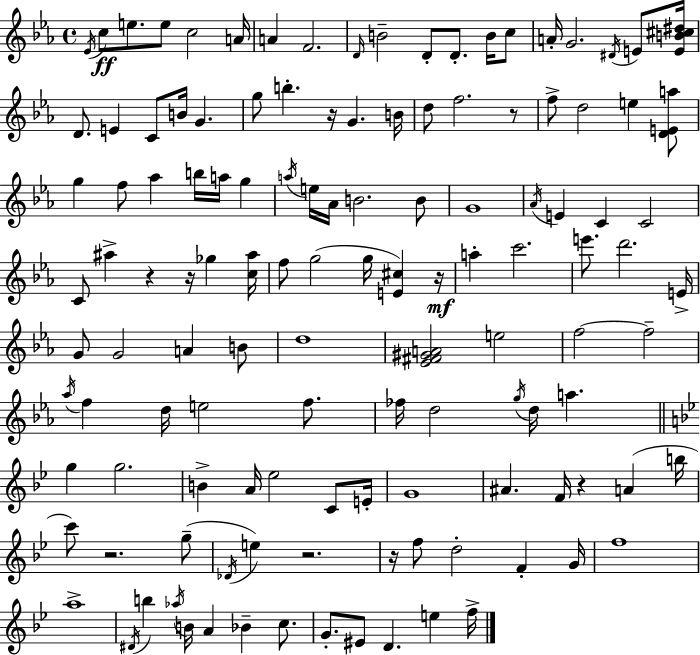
{
  \clef treble
  \time 4/4
  \defaultTimeSignature
  \key c \minor
  \acciaccatura { ees'16 }\ff c''8 e''8. e''8 c''2 a'16 | a'4 f'2. | \grace { d'16 } b'2-- d'8-. d'8.-. b'16 c''8 | a'16-. g'2. \acciaccatura { dis'16 } e'8 <e' b' cis'' dis''>16 | \break d'8. e'4 c'8 b'16 g'4. | g''8 b''4.-. r16 g'4. b'16 | d''8 f''2. r8 | f''8-> d''2 e''4 <d' e' a''>8 | \break g''4 f''8 aes''4 b''16 a''16 g''4 | \acciaccatura { a''16 } e''16 aes'16 b'2. b'8 | g'1 | \acciaccatura { aes'16 } e'4 c'4 c'2 | \break c'8 ais''4-> r4 r16 ges''4 <c'' ais''>16 | f''8 g''2( g''16 <e' cis''>4) r16\mf | a''4-. c'''2. | e'''8. d'''2. e'16-> | \break g'8 g'2 a'4 b'8 | d''1 | <ees' fis' gis' a'>2 e''2 | f''2~ f''2-- | \break \acciaccatura { aes''16 } f''4 d''16 e''2 f''8. | fes''16 d''2 \acciaccatura { g''16 } d''16 a''4. | \bar "||" \break \key bes \major g''4 g''2. | b'4-> a'16 ees''2 c'8 e'16-. | g'1 | ais'4. f'16 r4 a'4( b''16 | \break c'''8) r2. g''8--( | \acciaccatura { des'16 } e''4) r2. | r16 f''8 d''2-. f'4-. g'16 | f''1 | \break a''1-> | \acciaccatura { dis'16 } b''4 \acciaccatura { aes''16 } b'16 a'4 bes'4-- c''8. | g'8.-. eis'8 d'4. e''4 f''16-> | \bar "|."
}